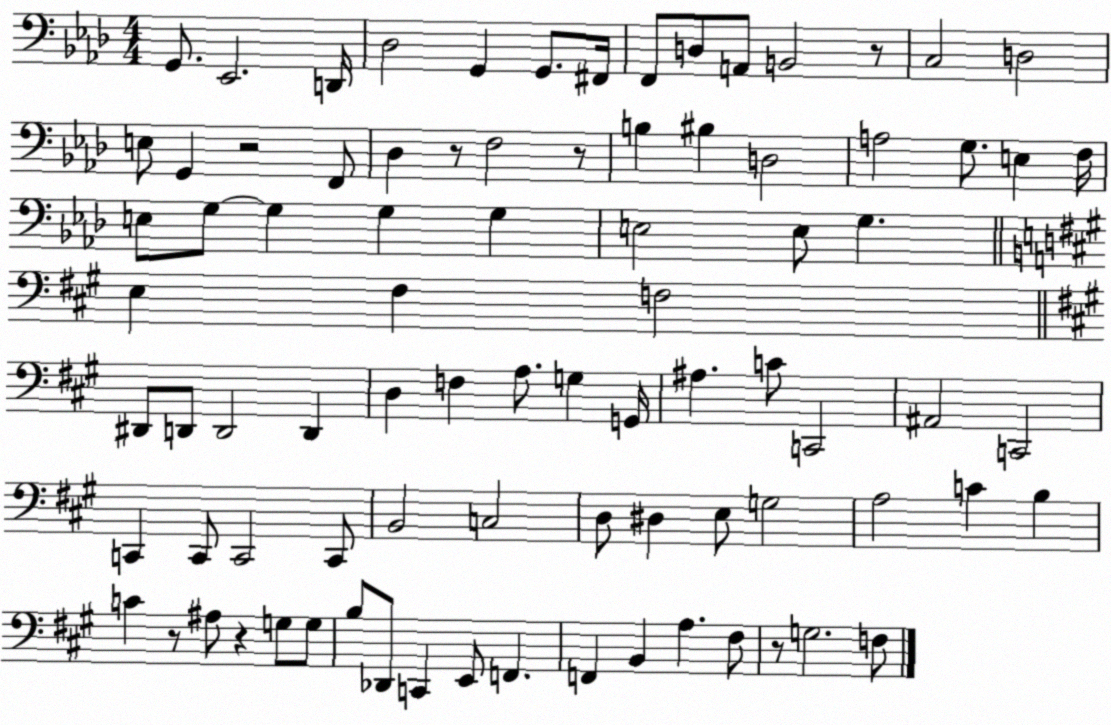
X:1
T:
M:4/4
L:1/8
K:Ab clef=bass
G,,3/2 E,,6 =D,,/2 | D,4 G,,2 G,,3/2 ^F,,/2 | F,, =D, =A,, =B,,4 z | C,4 =D,4 |
=E, G,,2 z4 F,, | D,2 z F,4 z | =B,2 ^B,2 =D,4 | =A,4 G,3/2 =E,2 F,/2 |
=E, G,- G,2 G,2 G,2 | =E,4 =E, G,3 ||
K:A clef=bass
E,2 F,2 =F,4 ||
K:A clef=bass
^D,, =D,, =D,,4 =D,,2 | D,2 =F,2 A,3/2 =G,2 =G,,/2 | ^A,3 =C =C,,4 | ^A,,4 =C,,4 |
=C,,2 =C,, =C,,4 =C,, | B,,4 =C,4 | D, ^D,2 E, =G,4 | A,4 =C2 B,2 |
=C2 z ^A, z2 =G, =G, | B, _D,, =C,,2 E,, =F,,3 | =F,,2 B,,2 A,3 ^F, | z =G,6 =F, |]